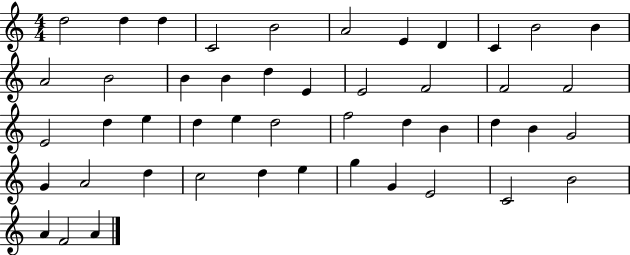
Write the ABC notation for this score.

X:1
T:
M:4/4
L:1/8
K:C
d4 d2 d2 | C4 B4 | A4 E2 D2 | C2 B4 B2 |
A4 B4 | B2 B2 d2 E2 | E4 F4 | F4 F4 |
E4 d2 e2 | d2 e2 d4 | f4 d2 B2 | d2 B2 G4 |
G2 A4 d2 | c4 d2 e2 | g2 G2 E4 | C4 B4 |
A2 F4 A2 |]